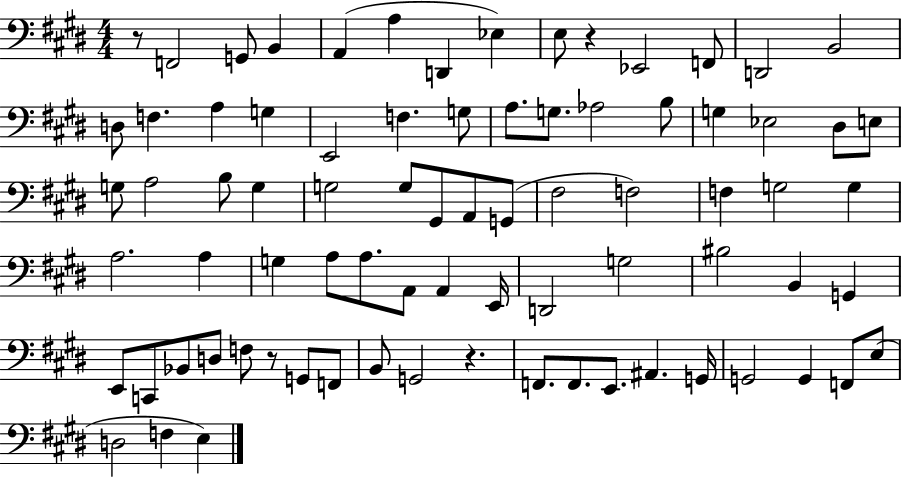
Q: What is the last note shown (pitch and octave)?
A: E3